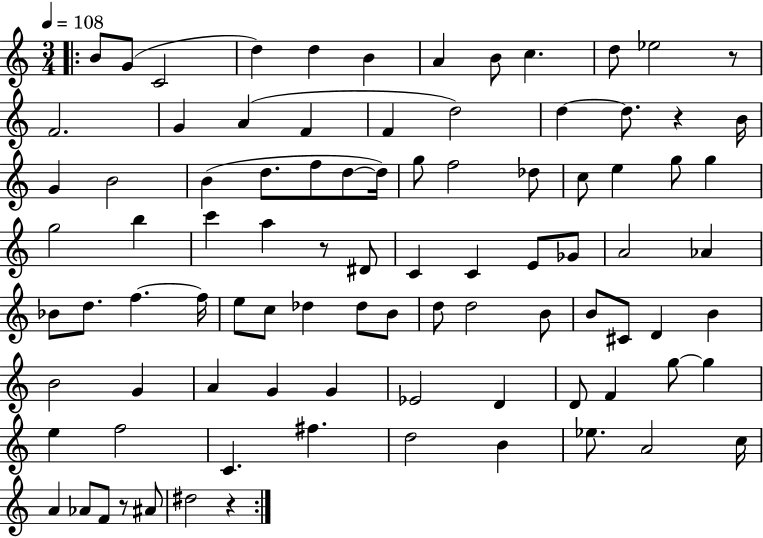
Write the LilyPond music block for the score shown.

{
  \clef treble
  \numericTimeSignature
  \time 3/4
  \key c \major
  \tempo 4 = 108
  \repeat volta 2 { \bar ".|:" b'8 g'8( c'2 | d''4) d''4 b'4 | a'4 b'8 c''4. | d''8 ees''2 r8 | \break f'2. | g'4 a'4( f'4 | f'4 d''2) | d''4~ d''8. r4 b'16 | \break g'4 b'2 | b'4( d''8. f''8 d''8~ d''16) | g''8 f''2 des''8 | c''8 e''4 g''8 g''4 | \break g''2 b''4 | c'''4 a''4 r8 dis'8 | c'4 c'4 e'8 ges'8 | a'2 aes'4 | \break bes'8 d''8. f''4.~ f''16 | e''8 c''8 des''4 des''8 b'8 | d''8 d''2 b'8 | b'8 cis'8 d'4 b'4 | \break b'2 g'4 | a'4 g'4 g'4 | ees'2 d'4 | d'8 f'4 g''8~ g''4 | \break e''4 f''2 | c'4. fis''4. | d''2 b'4 | ees''8. a'2 c''16 | \break a'4 aes'8 f'8 r8 ais'8 | dis''2 r4 | }
}